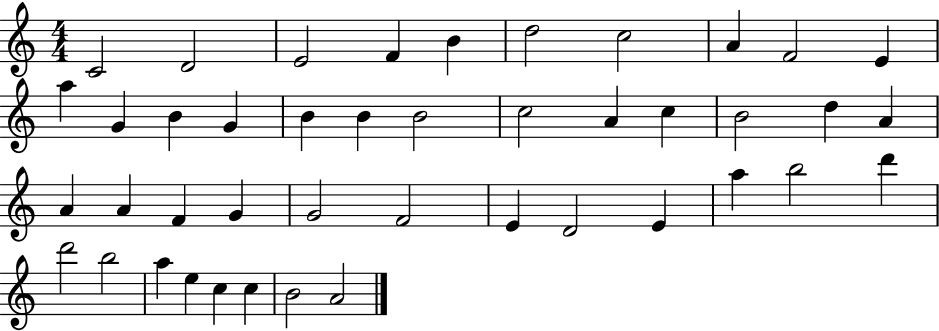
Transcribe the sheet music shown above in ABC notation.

X:1
T:
M:4/4
L:1/8
K:C
C4 D4 | E4 F2 B2 | d4 c4 | A2 F4 E2 |
a2 G2 B2 G2 | B2 B2 B4 | c4 A2 c2 | B4 d2 A2 |
A2 A2 F2 G2 | G4 F4 | E2 D4 E2 | a2 b4 d'2 |
d'4 b4 | a2 e2 c2 c2 | B4 A4 |]